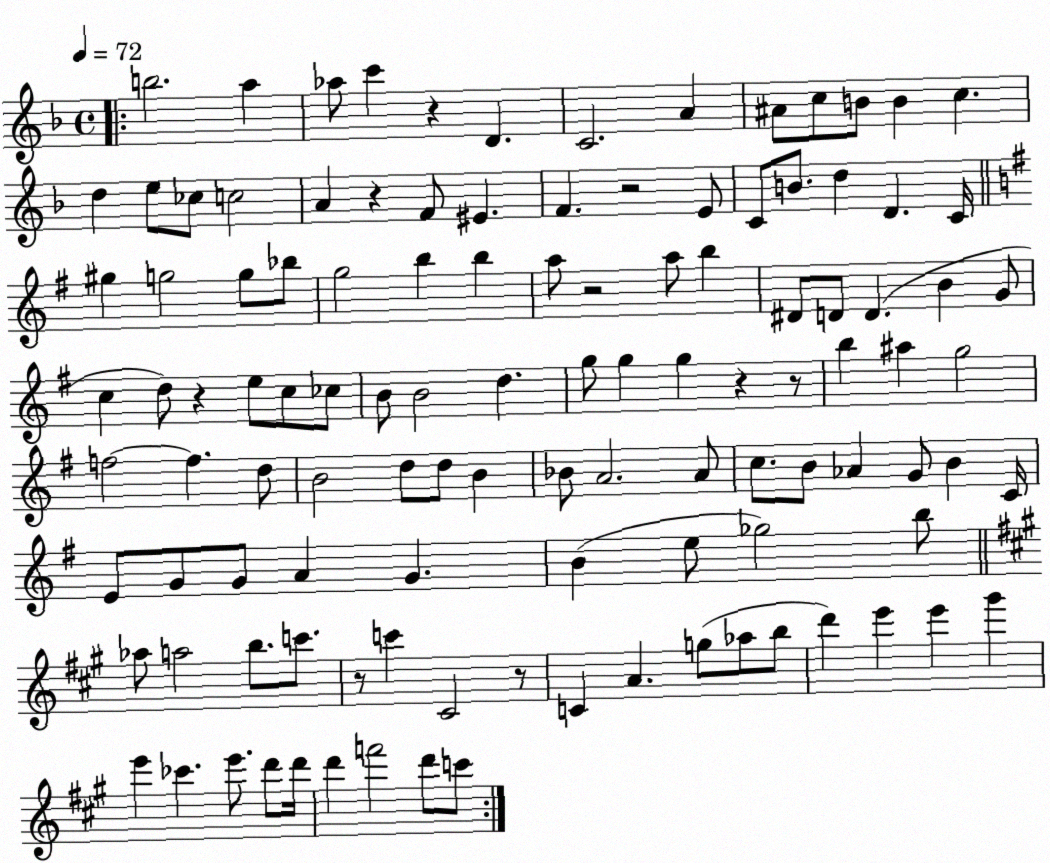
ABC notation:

X:1
T:
M:C
L:1/8
Q:1/4=72
K:F
|: =b6 a2 | _a c'2 z2 D3 | C6 A2 | ^A c =B =B2 c3 |
d2 e _c =c4 | A2 z2 F ^E3 | F3 z4 E | C =B3/2 d2 D3 C/2 ||
K:Em
^g2 =g4 =g _b | g4 b2 b2 | a z4 a b2 | ^D =D (=D3 B2 G |
c2 d) z2 e c _c | B B4 d3 | g g2 g2 z2 z | b2 ^a2 g4 |
=f4- =f3 d | B4 d d B2 | _B A6 A | c3/2 B _A2 G B2 C/2 |
E G G A2 G3 | (B2 e _g4) b ||
K:A
_a =a4 b3/2 =c'3/2 | z =c'2 ^C4 z | =C2 A3 (=g _a b | d'2) e'2 e'2 g'2 |
e'2 _c'3 e'3/2 d' d'/2 | d'2 =f'4 d' =c' :|